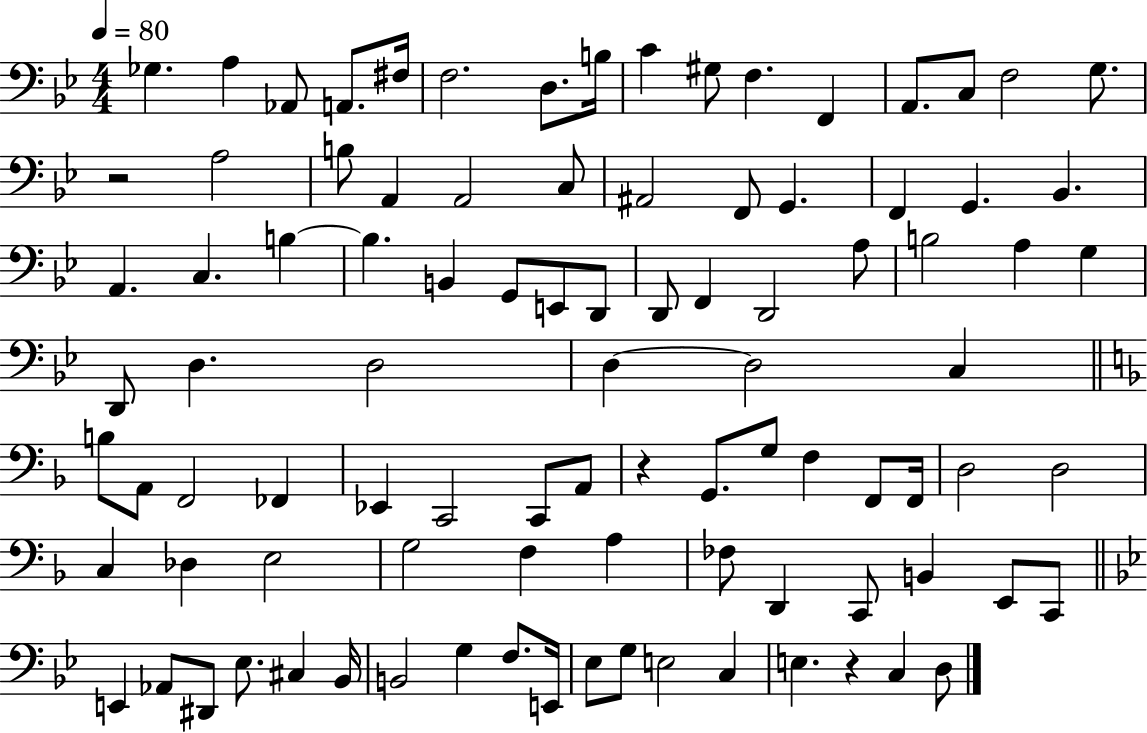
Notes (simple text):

Gb3/q. A3/q Ab2/e A2/e. F#3/s F3/h. D3/e. B3/s C4/q G#3/e F3/q. F2/q A2/e. C3/e F3/h G3/e. R/h A3/h B3/e A2/q A2/h C3/e A#2/h F2/e G2/q. F2/q G2/q. Bb2/q. A2/q. C3/q. B3/q B3/q. B2/q G2/e E2/e D2/e D2/e F2/q D2/h A3/e B3/h A3/q G3/q D2/e D3/q. D3/h D3/q D3/h C3/q B3/e A2/e F2/h Fb2/q Eb2/q C2/h C2/e A2/e R/q G2/e. G3/e F3/q F2/e F2/s D3/h D3/h C3/q Db3/q E3/h G3/h F3/q A3/q Fb3/e D2/q C2/e B2/q E2/e C2/e E2/q Ab2/e D#2/e Eb3/e. C#3/q Bb2/s B2/h G3/q F3/e. E2/s Eb3/e G3/e E3/h C3/q E3/q. R/q C3/q D3/e